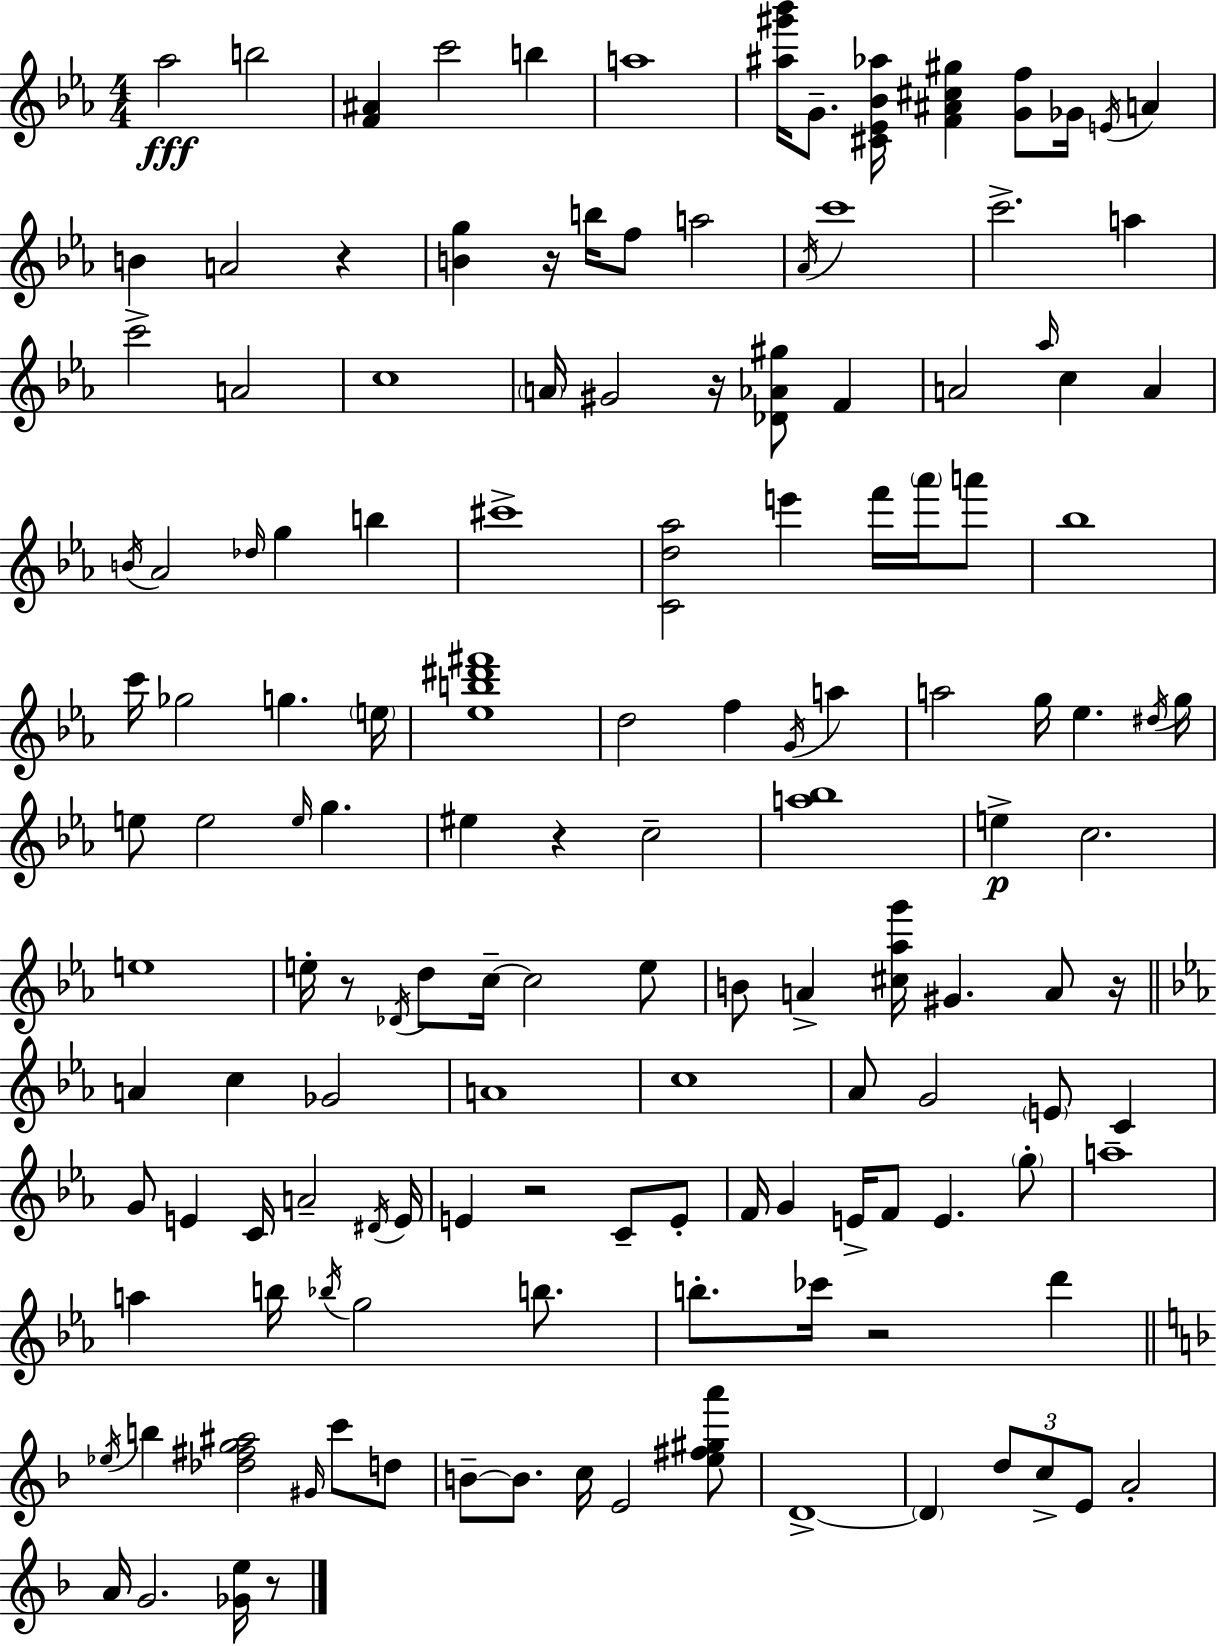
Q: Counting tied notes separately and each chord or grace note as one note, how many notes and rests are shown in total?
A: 144